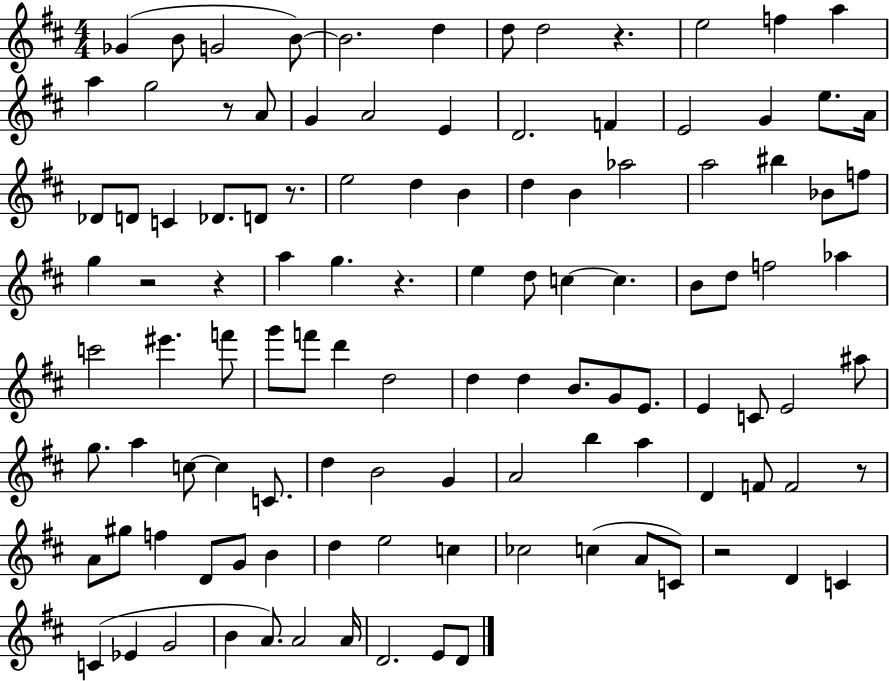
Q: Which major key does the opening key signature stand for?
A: D major